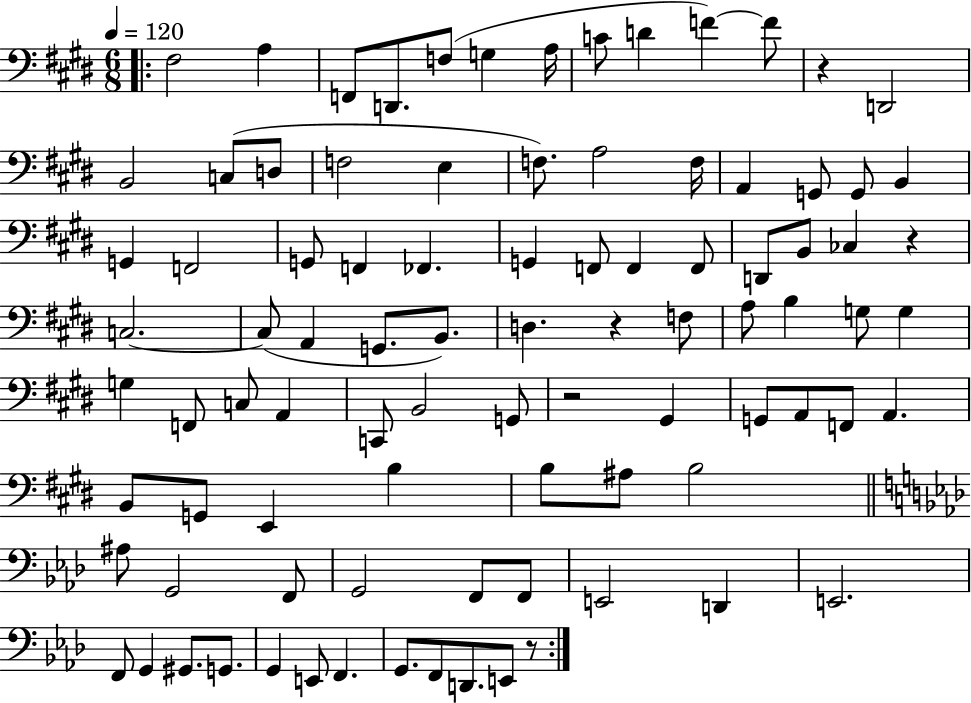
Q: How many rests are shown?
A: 5